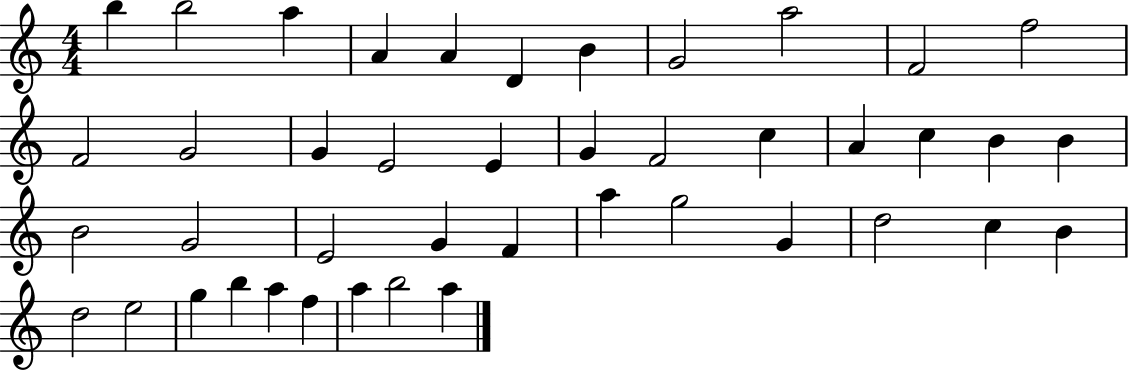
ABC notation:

X:1
T:
M:4/4
L:1/8
K:C
b2 b4 a2 | A2 A2 D2 B2 | G4 a4 | F4 f4 |
F4 G4 | G2 E4 E2 | G2 F4 c2 | A2 c2 B2 B2 |
B4 G4 | E4 G2 F2 | a2 g4 G2 | d4 c2 B2 |
d4 e4 | g2 b2 a2 f2 | a2 b4 a2 |]